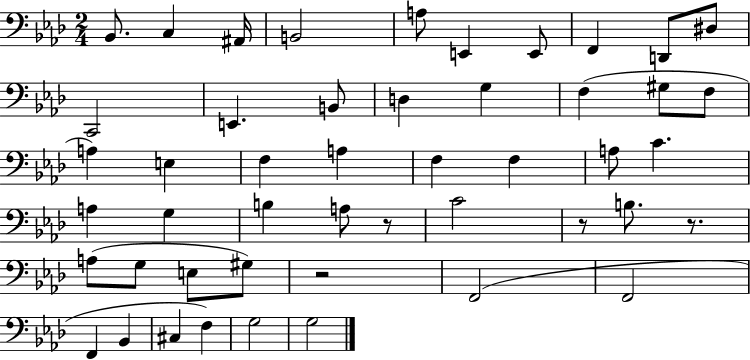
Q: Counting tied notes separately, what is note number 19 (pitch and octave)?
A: A3